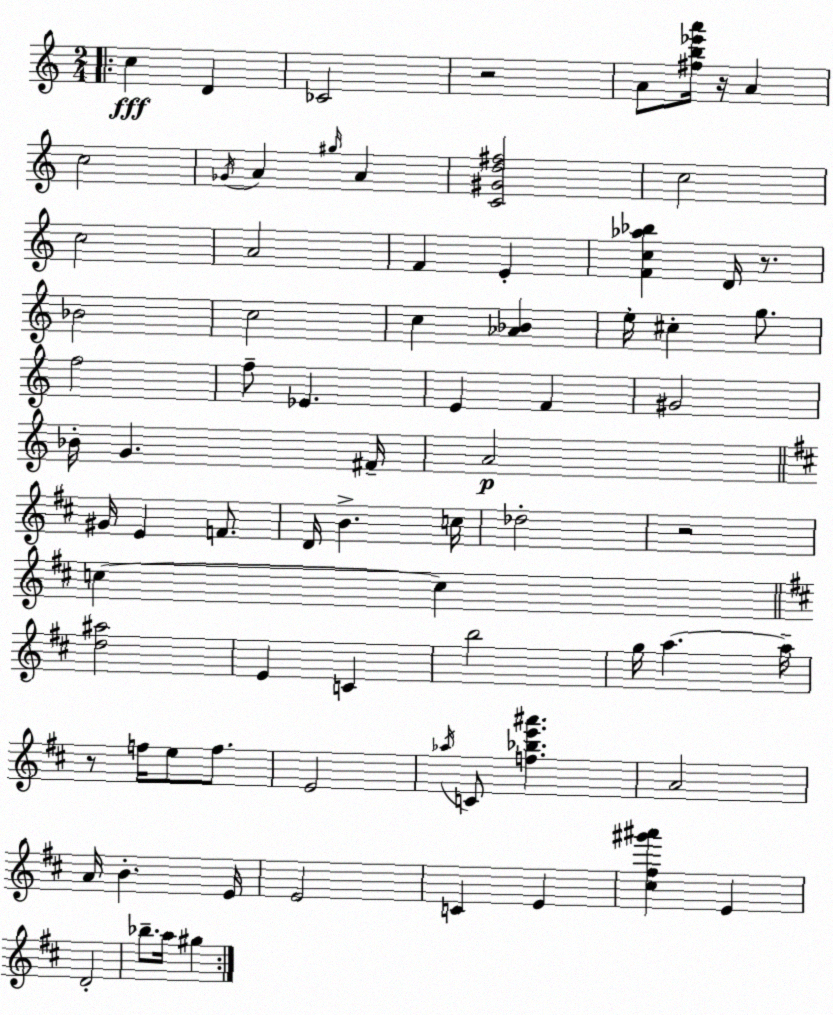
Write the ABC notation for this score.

X:1
T:
M:2/4
L:1/8
K:C
|: !fff!c2 D2 | _C4 | z4 | A [^fb_e'a']/2 z/2 A2 |
c4 | {/_G/2} A2 {^g/2} A2 | [C^Gd^f]4 | c4 |
c4 | A4 | F2 .E2 | [Fc_a_b]2 D/2 z3/2 |
_B4 | c4 | c2 [_A_B]2 | .e/2 .^c2 g3/2 |
f4 | !tenuto!f _E3 | E2 F2 | ^G4 |
._B/2 G3 !tenuto!^F/2 | !p!A4 ||
K:D
^G/2 E2 =F3/2 | D/2 !accent!B3 =c/2 | ._d4 | z4 |
=c2- =c2 ||
K:D
[d^a]4 | E2 =C2 | b4 | g/2 a3- !tenuto!a/2 |
z =f/2 e =f3/2 | E4 | {/_a/2} =C [=f_be'^a']3 | A4 |
A/2 .B3 E/2 | E4 | =C2 E2 | [cf^g'^a']2 E2 |
.D4 | !tenuto!_b3/2 a/2 ^g2 :|